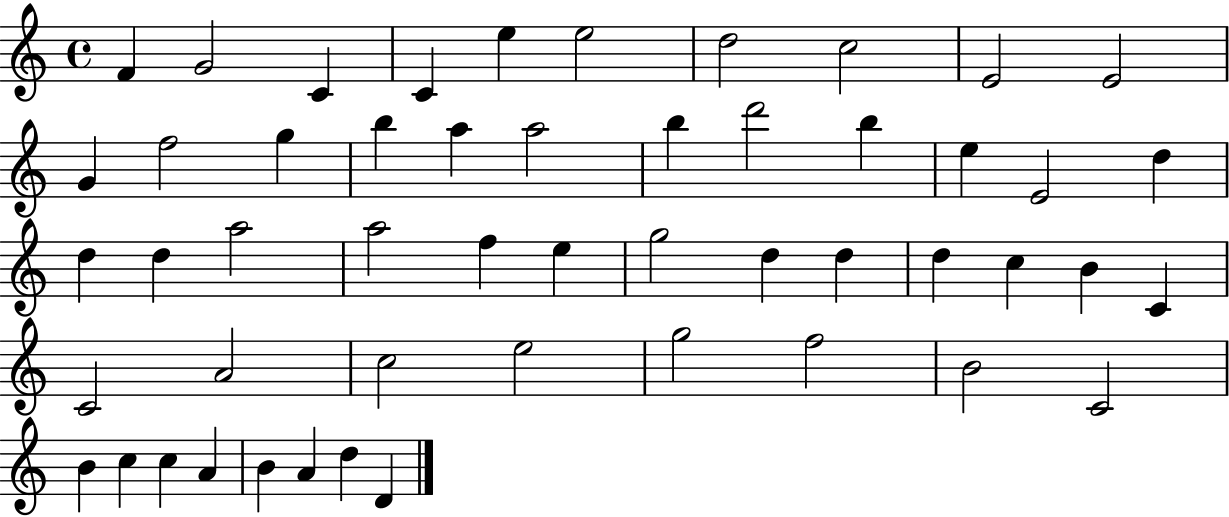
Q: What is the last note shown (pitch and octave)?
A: D4